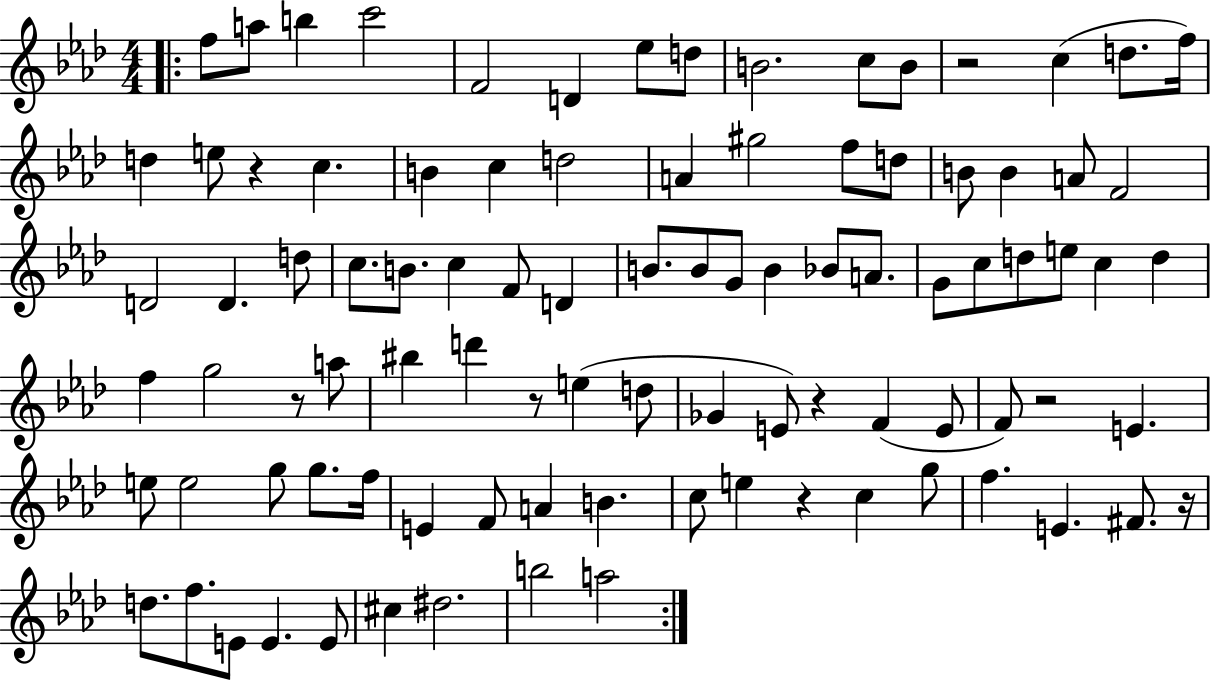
F5/e A5/e B5/q C6/h F4/h D4/q Eb5/e D5/e B4/h. C5/e B4/e R/h C5/q D5/e. F5/s D5/q E5/e R/q C5/q. B4/q C5/q D5/h A4/q G#5/h F5/e D5/e B4/e B4/q A4/e F4/h D4/h D4/q. D5/e C5/e. B4/e. C5/q F4/e D4/q B4/e. B4/e G4/e B4/q Bb4/e A4/e. G4/e C5/e D5/e E5/e C5/q D5/q F5/q G5/h R/e A5/e B#5/q D6/q R/e E5/q D5/e Gb4/q E4/e R/q F4/q E4/e F4/e R/h E4/q. E5/e E5/h G5/e G5/e. F5/s E4/q F4/e A4/q B4/q. C5/e E5/q R/q C5/q G5/e F5/q. E4/q. F#4/e. R/s D5/e. F5/e. E4/e E4/q. E4/e C#5/q D#5/h. B5/h A5/h